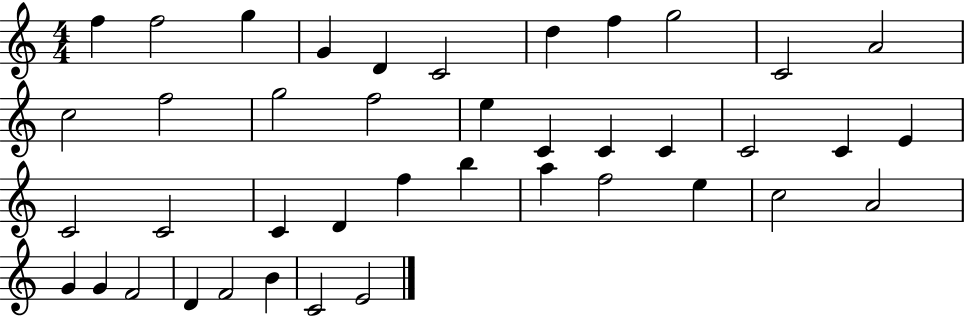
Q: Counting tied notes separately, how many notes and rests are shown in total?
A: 41